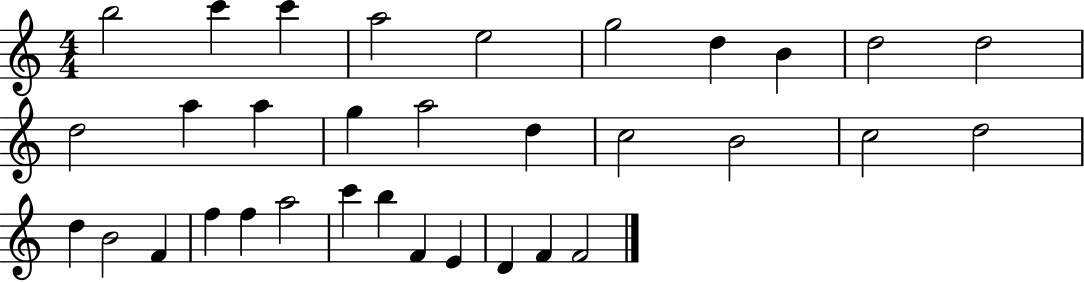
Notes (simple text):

B5/h C6/q C6/q A5/h E5/h G5/h D5/q B4/q D5/h D5/h D5/h A5/q A5/q G5/q A5/h D5/q C5/h B4/h C5/h D5/h D5/q B4/h F4/q F5/q F5/q A5/h C6/q B5/q F4/q E4/q D4/q F4/q F4/h